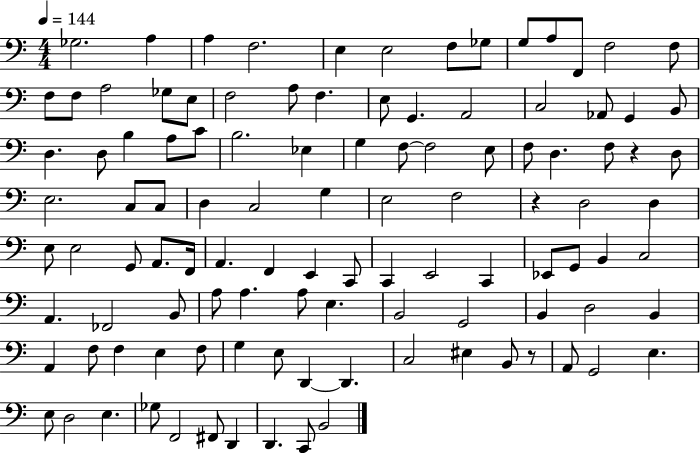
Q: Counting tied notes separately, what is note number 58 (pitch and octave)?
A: F2